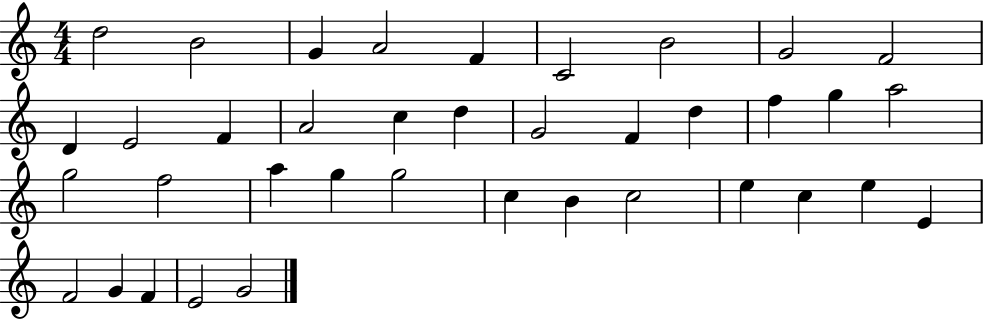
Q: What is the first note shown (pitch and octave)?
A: D5